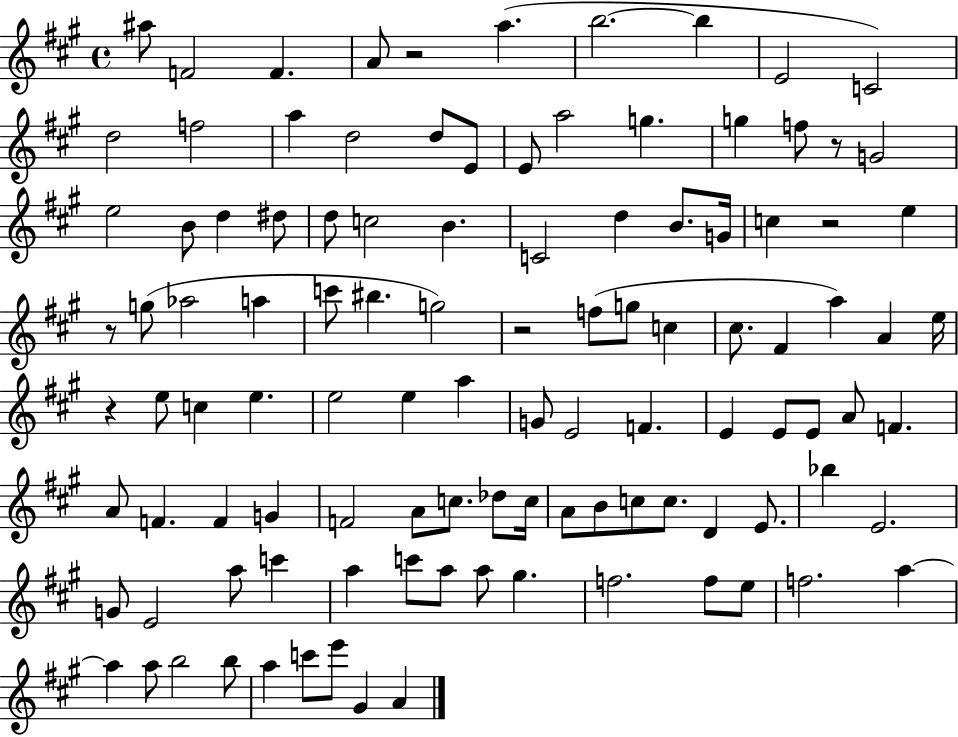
{
  \clef treble
  \time 4/4
  \defaultTimeSignature
  \key a \major
  ais''8 f'2 f'4. | a'8 r2 a''4.( | b''2.~ b''4 | e'2 c'2) | \break d''2 f''2 | a''4 d''2 d''8 e'8 | e'8 a''2 g''4. | g''4 f''8 r8 g'2 | \break e''2 b'8 d''4 dis''8 | d''8 c''2 b'4. | c'2 d''4 b'8. g'16 | c''4 r2 e''4 | \break r8 g''8( aes''2 a''4 | c'''8 bis''4. g''2) | r2 f''8( g''8 c''4 | cis''8. fis'4 a''4) a'4 e''16 | \break r4 e''8 c''4 e''4. | e''2 e''4 a''4 | g'8 e'2 f'4. | e'4 e'8 e'8 a'8 f'4. | \break a'8 f'4. f'4 g'4 | f'2 a'8 c''8. des''8 c''16 | a'8 b'8 c''8 c''8. d'4 e'8. | bes''4 e'2. | \break g'8 e'2 a''8 c'''4 | a''4 c'''8 a''8 a''8 gis''4. | f''2. f''8 e''8 | f''2. a''4~ | \break a''4 a''8 b''2 b''8 | a''4 c'''8 e'''8 gis'4 a'4 | \bar "|."
}